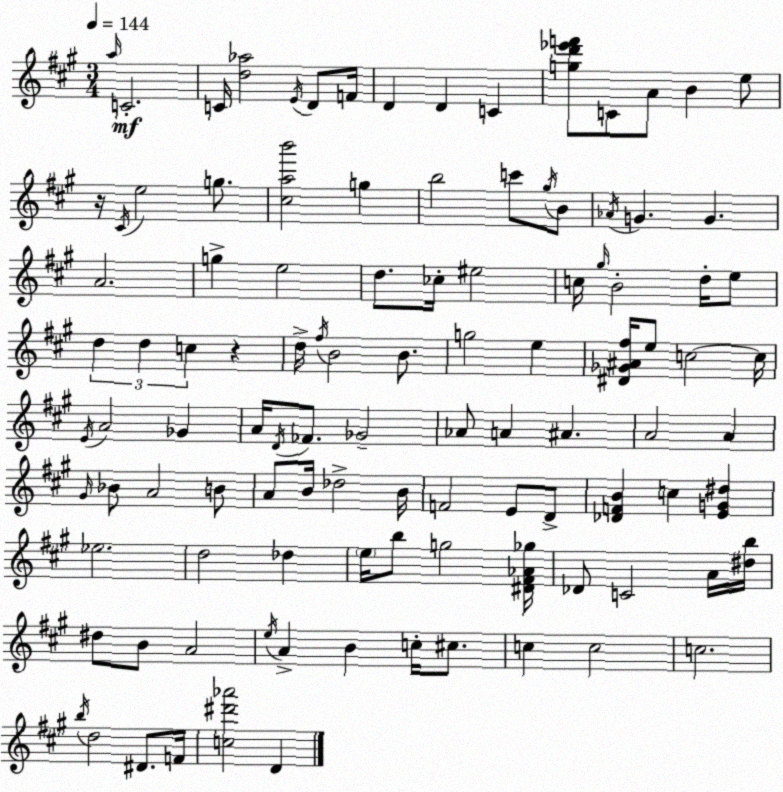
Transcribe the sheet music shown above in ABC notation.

X:1
T:
M:3/4
L:1/8
Q:1/4=144
K:A
{a/2} !mf!.=C6 | =C/2 [d_a]4 {/E/2} D =F/2 | D2 D2 =C2 | [=gd'_e'=f'] =C A B2 =e |
z/2 {/C/2} e4 =g3/2 | [cab']4 =g2 | b4 =c' {/g/2} B | {/_A/2} =G3 =G3 |
A6 | !accent!=g2 e4 | d3/2 ._c/2 ^e4 | =c/2 {g/2} .B4 .d/2 e |
(3d2 d2 =c2 z2 | !accent!d/2 {/f/2} B4 B3/2 | =g4 e2 | [^D_G^Af]/2 e =c4- =c/2 |
{/E/2} A4 _G2 | A/2 {/D/2} _F3/2 !tenuto!_G4 | _A =A2 ^A3 | A4 A2 |
{G/2} _B A4 =B | A B/2 !accent!_d4 B/2 | =F4 E !accent!D | [_D=FB]2 =c2 [E=G^d]2 |
_e6 | d4 _d2 | e/2 b =g4 [^DF_A_g]/2 | _D =C4 A/2 [^db]/2 |
^d B A4 | {/e/2} !accent!A2 B2 .=c/2 ^c3/2 | =c2 =c4 | =c6 |
{/b/2} d4 ^D3/2 =F/2 | [=c^d'_a']4 =D2 |]